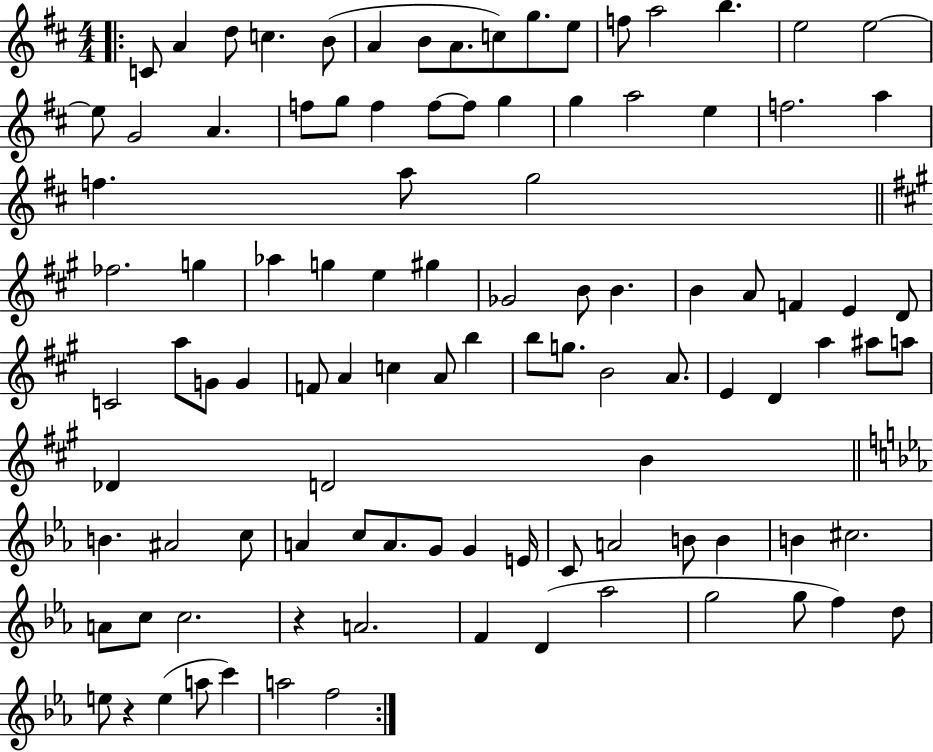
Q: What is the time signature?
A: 4/4